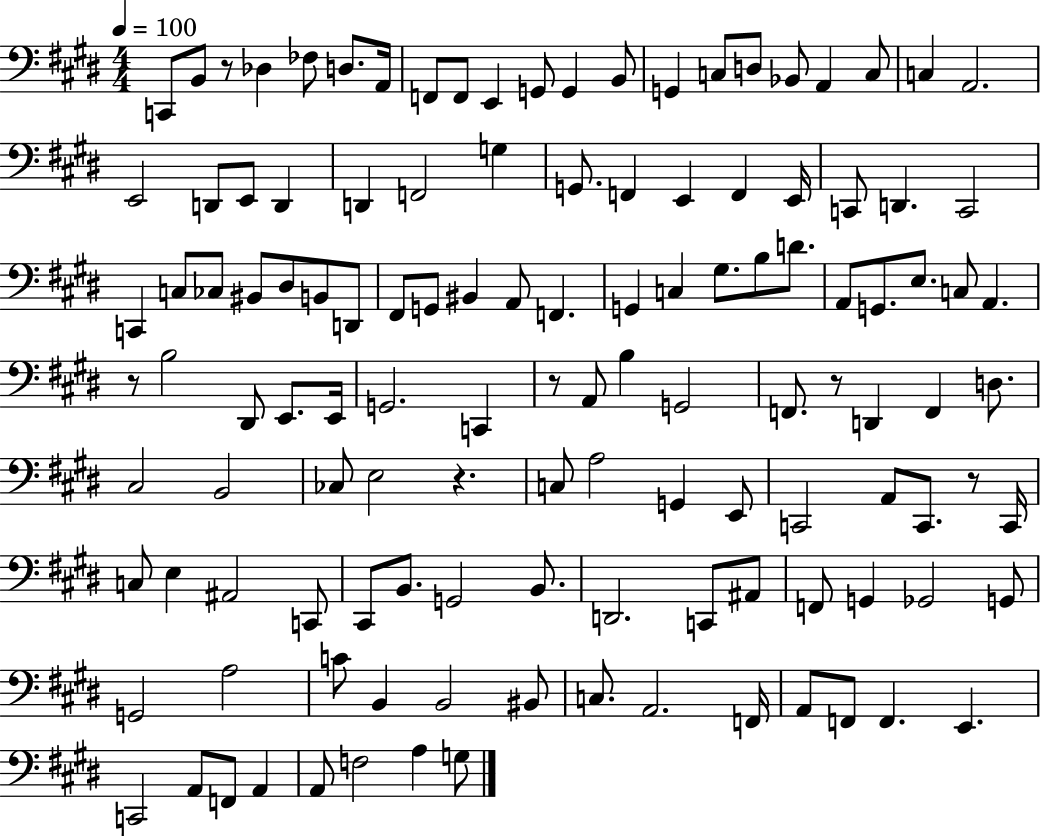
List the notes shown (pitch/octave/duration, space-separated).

C2/e B2/e R/e Db3/q Fb3/e D3/e. A2/s F2/e F2/e E2/q G2/e G2/q B2/e G2/q C3/e D3/e Bb2/e A2/q C3/e C3/q A2/h. E2/h D2/e E2/e D2/q D2/q F2/h G3/q G2/e. F2/q E2/q F2/q E2/s C2/e D2/q. C2/h C2/q C3/e Cb3/e B#2/e D#3/e B2/e D2/e F#2/e G2/e B#2/q A2/e F2/q. G2/q C3/q G#3/e. B3/e D4/e. A2/e G2/e. E3/e. C3/e A2/q. R/e B3/h D#2/e E2/e. E2/s G2/h. C2/q R/e A2/e B3/q G2/h F2/e. R/e D2/q F2/q D3/e. C#3/h B2/h Cb3/e E3/h R/q. C3/e A3/h G2/q E2/e C2/h A2/e C2/e. R/e C2/s C3/e E3/q A#2/h C2/e C#2/e B2/e. G2/h B2/e. D2/h. C2/e A#2/e F2/e G2/q Gb2/h G2/e G2/h A3/h C4/e B2/q B2/h B#2/e C3/e. A2/h. F2/s A2/e F2/e F2/q. E2/q. C2/h A2/e F2/e A2/q A2/e F3/h A3/q G3/e